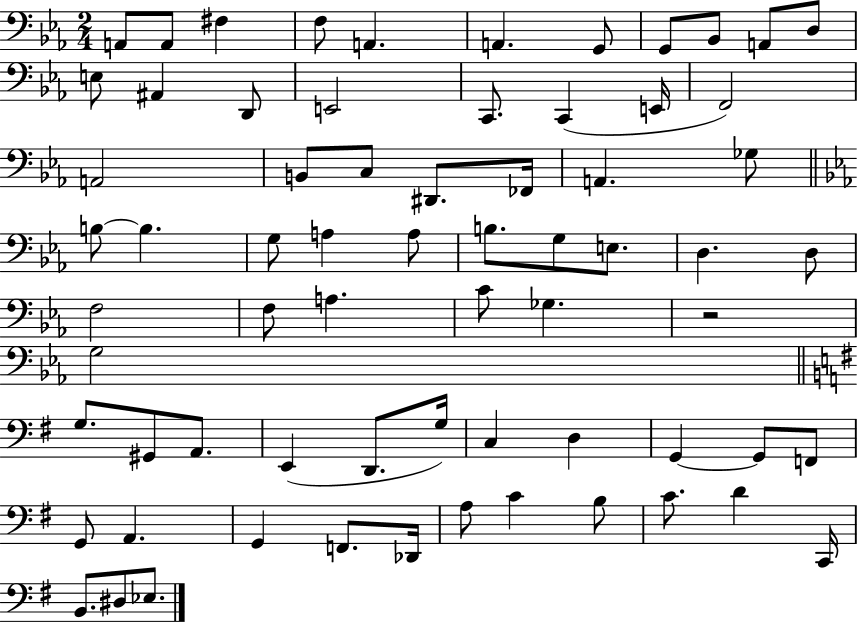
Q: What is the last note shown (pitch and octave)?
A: Eb3